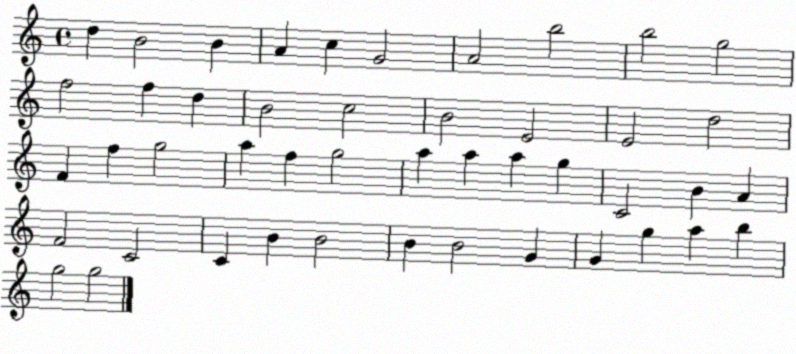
X:1
T:
M:C
L:1/8
K:C
d2 B4 B2 | A2 c2 G4 | A4 b4 | b4 g4 |
f4 f2 d2 | B4 c4 | B4 E4 | E4 d4 |
F2 f2 g4 | a2 f2 g4 | a2 a2 a2 g2 | C4 B2 A2 |
F4 C4 | C2 B2 B4 | B2 B4 G2 | G2 g2 a2 b2 |
g4 g4 |]